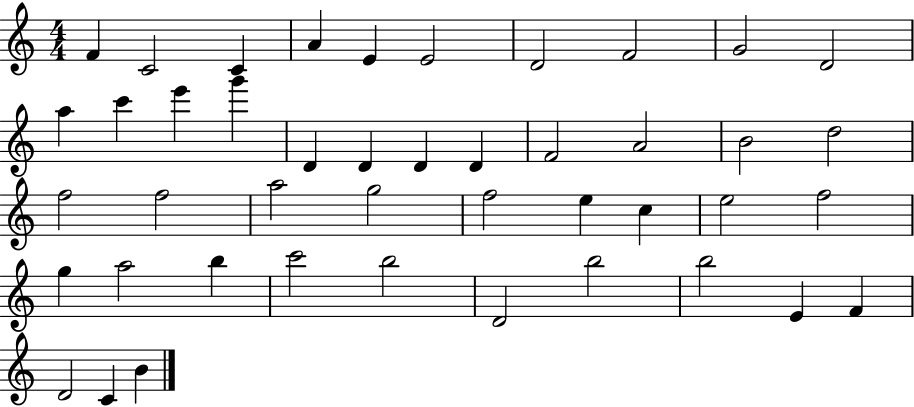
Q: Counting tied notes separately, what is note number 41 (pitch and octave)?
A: F4